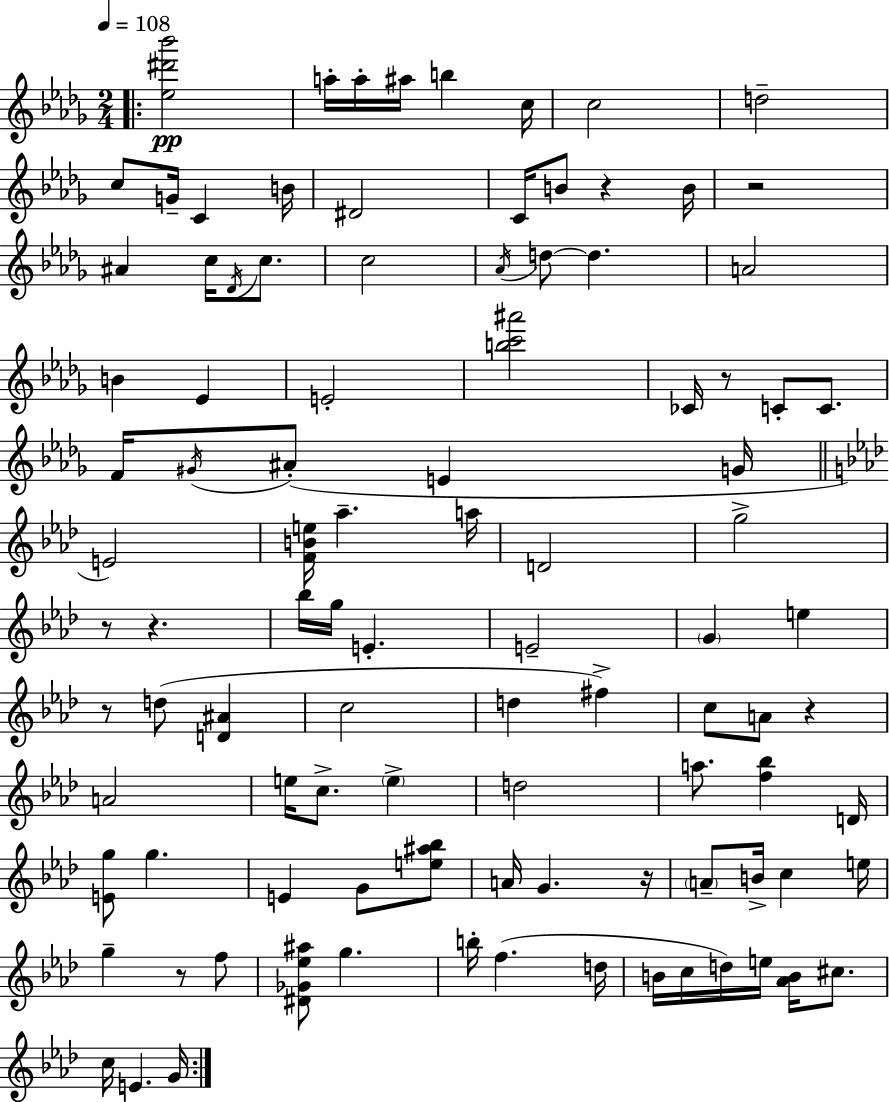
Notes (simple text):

[Eb5,D#6,Bb6]/h A5/s A5/s A#5/s B5/q C5/s C5/h D5/h C5/e G4/s C4/q B4/s D#4/h C4/s B4/e R/q B4/s R/h A#4/q C5/s {Db4/s} C5/e. C5/h {Ab4/s} D5/e D5/q. A4/h B4/q Eb4/q E4/h [B5,C6,A#6]/h Cb4/s R/e C4/e C4/e. F4/s {G#4/s} A#4/e E4/q G4/s E4/h [F4,B4,E5]/s Ab5/q. A5/s D4/h G5/h R/e R/q. Bb5/s G5/s E4/q. E4/h G4/q E5/q R/e D5/e [D4,A#4]/q C5/h D5/q F#5/q C5/e A4/e R/q A4/h E5/s C5/e. E5/q D5/h A5/e. [F5,Bb5]/q D4/s [E4,G5]/e G5/q. E4/q G4/e [E5,A#5,Bb5]/e A4/s G4/q. R/s A4/e B4/s C5/q E5/s G5/q R/e F5/e [D#4,Gb4,Eb5,A#5]/e G5/q. B5/s F5/q. D5/s B4/s C5/s D5/s E5/s [Ab4,B4]/s C#5/e. C5/s E4/q. G4/s